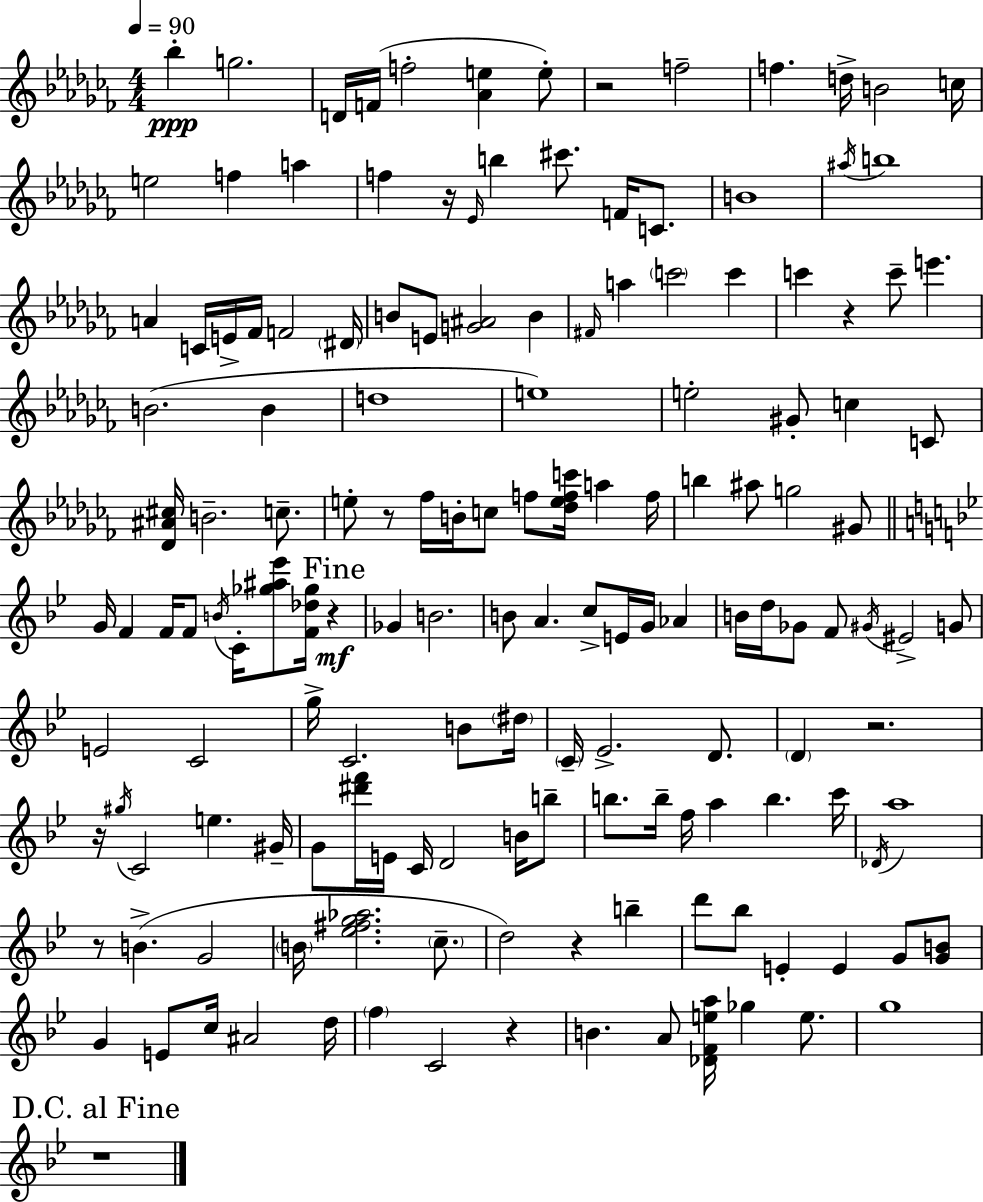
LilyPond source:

{
  \clef treble
  \numericTimeSignature
  \time 4/4
  \key aes \minor
  \tempo 4 = 90
  bes''4-.\ppp g''2. | d'16 f'16( f''2-. <aes' e''>4 e''8-.) | r2 f''2-- | f''4. d''16-> b'2 c''16 | \break e''2 f''4 a''4 | f''4 r16 \grace { ees'16 } b''4 cis'''8. f'16 c'8. | b'1 | \acciaccatura { ais''16 } b''1 | \break a'4 c'16 e'16-> fes'16 f'2 \parenthesize dis'16 | b'8 e'8 <g' ais'>2 b'4 | \grace { fis'16 } a''4 \parenthesize c'''2 c'''4 | c'''4 r4 c'''8-- e'''4. | \break b'2.( b'4 | d''1 | e''1) | e''2-. gis'8-. c''4 c'8 | \break <des' ais' cis''>16 b'2.-- c''8.-- | e''8-. r8 fes''16 b'16-. c''8 f''8 <des'' e'' f'' c'''>16 a''4 f''16 | b''4 ais''8 g''2 gis'8 | \bar "||" \break \key bes \major g'16 f'4 f'16 f'8 \acciaccatura { b'16 } c'16-. <ges'' ais'' ees'''>8 <f' des'' ges''>16 r4\mf | \once \override Score.RehearsalMark.break-visibility = #begin-of-line-invisible \once \override Score.RehearsalMark.self-alignment-X = #RIGHT \mark "Fine" ges'4 b'2. | b'8 a'4. c''8-> e'16 g'16 aes'4 | b'16 d''16 ges'8 f'8 \acciaccatura { gis'16 } eis'2-> g'8 | \break e'2 c'2 | g''16-> c'2. b'8 \parenthesize dis''16 | \parenthesize c'16-- ees'2.-> d'8. | \parenthesize d'4 r2. | \break r16 \acciaccatura { gis''16 } c'2 e''4. gis'16-- | g'8 <dis''' f'''>16 e'16 c'16 d'2 b'16 b''8-- | b''8. b''16-- f''16 a''4 b''4. c'''16 | \acciaccatura { des'16 } a''1 | \break r8 b'4.->( g'2 | \parenthesize b'16 <ees'' fis'' g'' aes''>2. \parenthesize c''8.-- | d''2) r4 b''4-- | d'''8 bes''8 e'4-. e'4 g'8 <g' b'>8 | \break g'4 e'8 c''16 ais'2 d''16 | \parenthesize f''4 c'2 r4 | b'4. a'8 <des' f' e'' a''>16 ges''4 e''8. | g''1 | \break r1 | \once \override Score.RehearsalMark.break-visibility = #begin-of-line-invisible \once \override Score.RehearsalMark.self-alignment-X = #RIGHT \mark "D.C. al Fine" \bar "|."
}